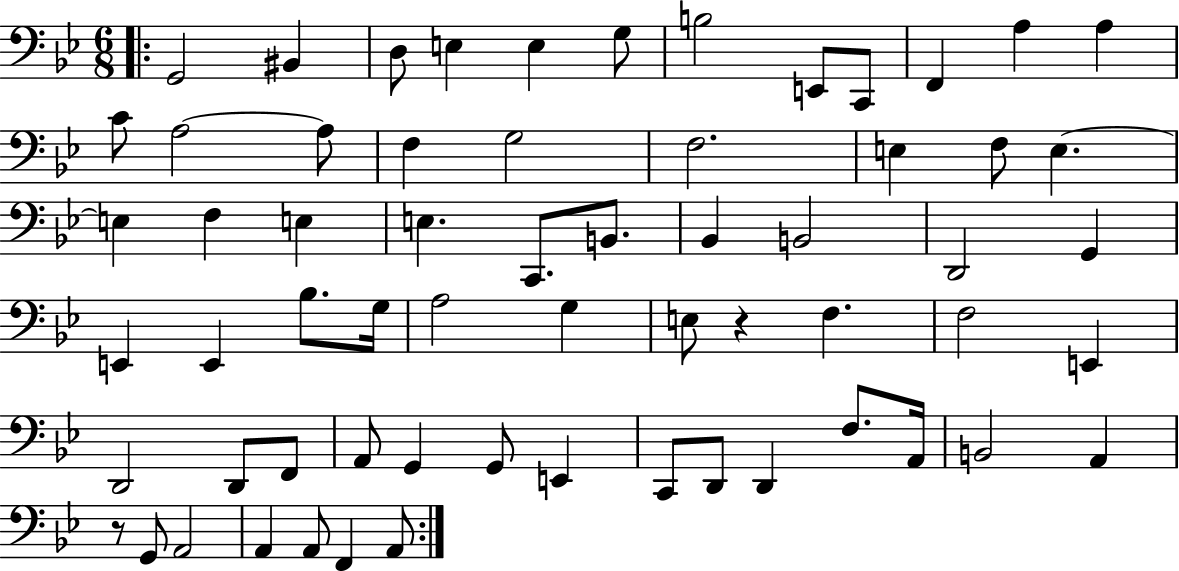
{
  \clef bass
  \numericTimeSignature
  \time 6/8
  \key bes \major
  \repeat volta 2 { \bar ".|:" g,2 bis,4 | d8 e4 e4 g8 | b2 e,8 c,8 | f,4 a4 a4 | \break c'8 a2~ a8 | f4 g2 | f2. | e4 f8 e4.~ | \break e4 f4 e4 | e4. c,8. b,8. | bes,4 b,2 | d,2 g,4 | \break e,4 e,4 bes8. g16 | a2 g4 | e8 r4 f4. | f2 e,4 | \break d,2 d,8 f,8 | a,8 g,4 g,8 e,4 | c,8 d,8 d,4 f8. a,16 | b,2 a,4 | \break r8 g,8 a,2 | a,4 a,8 f,4 a,8 | }
}